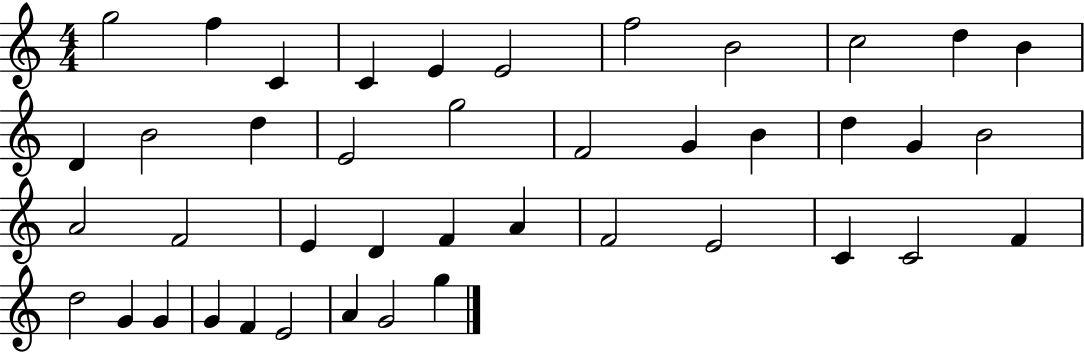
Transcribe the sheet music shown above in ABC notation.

X:1
T:
M:4/4
L:1/8
K:C
g4 f2 C2 | C2 E2 E4 | f4 B4 | c4 d2 B2 |
D2 B4 d2 | E4 g4 | F4 G2 B2 | d2 G2 B4 |
A4 F4 | E2 D2 F2 A2 | F4 E4 | C2 C4 F2 |
d4 G2 G2 | G2 F2 E4 | A2 G4 g2 |]